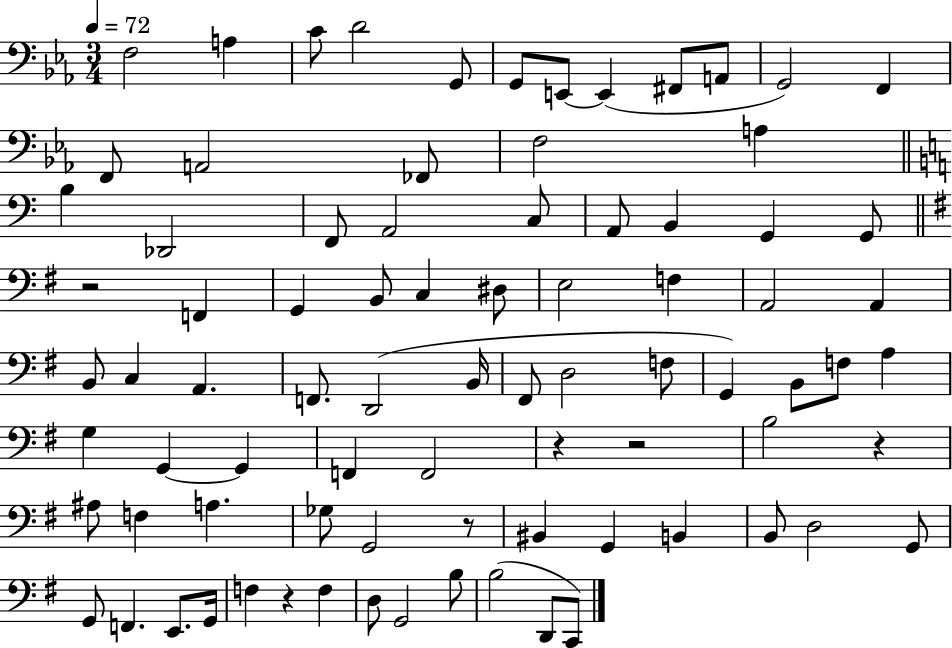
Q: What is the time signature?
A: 3/4